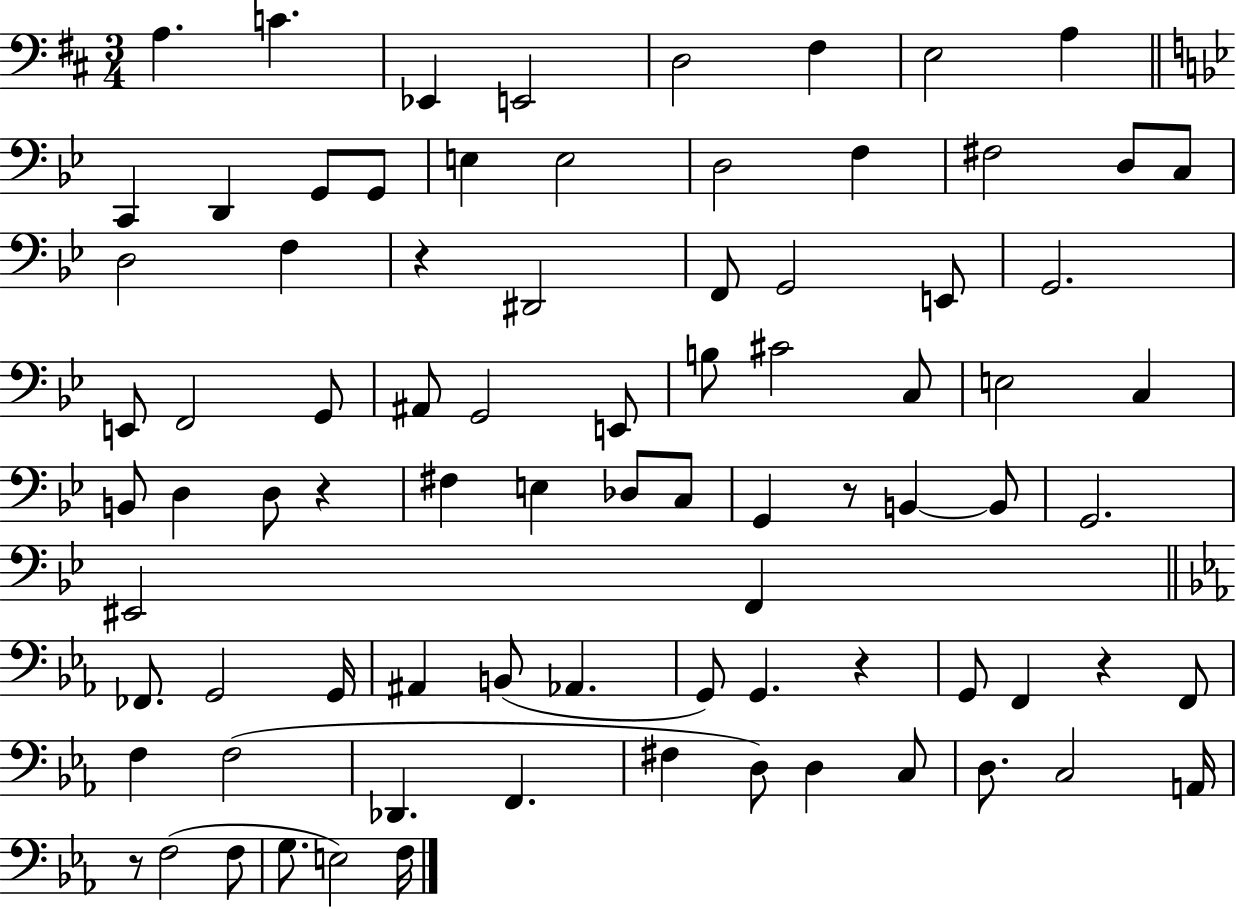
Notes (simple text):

A3/q. C4/q. Eb2/q E2/h D3/h F#3/q E3/h A3/q C2/q D2/q G2/e G2/e E3/q E3/h D3/h F3/q F#3/h D3/e C3/e D3/h F3/q R/q D#2/h F2/e G2/h E2/e G2/h. E2/e F2/h G2/e A#2/e G2/h E2/e B3/e C#4/h C3/e E3/h C3/q B2/e D3/q D3/e R/q F#3/q E3/q Db3/e C3/e G2/q R/e B2/q B2/e G2/h. E#2/h F2/q Fb2/e. G2/h G2/s A#2/q B2/e Ab2/q. G2/e G2/q. R/q G2/e F2/q R/q F2/e F3/q F3/h Db2/q. F2/q. F#3/q D3/e D3/q C3/e D3/e. C3/h A2/s R/e F3/h F3/e G3/e. E3/h F3/s